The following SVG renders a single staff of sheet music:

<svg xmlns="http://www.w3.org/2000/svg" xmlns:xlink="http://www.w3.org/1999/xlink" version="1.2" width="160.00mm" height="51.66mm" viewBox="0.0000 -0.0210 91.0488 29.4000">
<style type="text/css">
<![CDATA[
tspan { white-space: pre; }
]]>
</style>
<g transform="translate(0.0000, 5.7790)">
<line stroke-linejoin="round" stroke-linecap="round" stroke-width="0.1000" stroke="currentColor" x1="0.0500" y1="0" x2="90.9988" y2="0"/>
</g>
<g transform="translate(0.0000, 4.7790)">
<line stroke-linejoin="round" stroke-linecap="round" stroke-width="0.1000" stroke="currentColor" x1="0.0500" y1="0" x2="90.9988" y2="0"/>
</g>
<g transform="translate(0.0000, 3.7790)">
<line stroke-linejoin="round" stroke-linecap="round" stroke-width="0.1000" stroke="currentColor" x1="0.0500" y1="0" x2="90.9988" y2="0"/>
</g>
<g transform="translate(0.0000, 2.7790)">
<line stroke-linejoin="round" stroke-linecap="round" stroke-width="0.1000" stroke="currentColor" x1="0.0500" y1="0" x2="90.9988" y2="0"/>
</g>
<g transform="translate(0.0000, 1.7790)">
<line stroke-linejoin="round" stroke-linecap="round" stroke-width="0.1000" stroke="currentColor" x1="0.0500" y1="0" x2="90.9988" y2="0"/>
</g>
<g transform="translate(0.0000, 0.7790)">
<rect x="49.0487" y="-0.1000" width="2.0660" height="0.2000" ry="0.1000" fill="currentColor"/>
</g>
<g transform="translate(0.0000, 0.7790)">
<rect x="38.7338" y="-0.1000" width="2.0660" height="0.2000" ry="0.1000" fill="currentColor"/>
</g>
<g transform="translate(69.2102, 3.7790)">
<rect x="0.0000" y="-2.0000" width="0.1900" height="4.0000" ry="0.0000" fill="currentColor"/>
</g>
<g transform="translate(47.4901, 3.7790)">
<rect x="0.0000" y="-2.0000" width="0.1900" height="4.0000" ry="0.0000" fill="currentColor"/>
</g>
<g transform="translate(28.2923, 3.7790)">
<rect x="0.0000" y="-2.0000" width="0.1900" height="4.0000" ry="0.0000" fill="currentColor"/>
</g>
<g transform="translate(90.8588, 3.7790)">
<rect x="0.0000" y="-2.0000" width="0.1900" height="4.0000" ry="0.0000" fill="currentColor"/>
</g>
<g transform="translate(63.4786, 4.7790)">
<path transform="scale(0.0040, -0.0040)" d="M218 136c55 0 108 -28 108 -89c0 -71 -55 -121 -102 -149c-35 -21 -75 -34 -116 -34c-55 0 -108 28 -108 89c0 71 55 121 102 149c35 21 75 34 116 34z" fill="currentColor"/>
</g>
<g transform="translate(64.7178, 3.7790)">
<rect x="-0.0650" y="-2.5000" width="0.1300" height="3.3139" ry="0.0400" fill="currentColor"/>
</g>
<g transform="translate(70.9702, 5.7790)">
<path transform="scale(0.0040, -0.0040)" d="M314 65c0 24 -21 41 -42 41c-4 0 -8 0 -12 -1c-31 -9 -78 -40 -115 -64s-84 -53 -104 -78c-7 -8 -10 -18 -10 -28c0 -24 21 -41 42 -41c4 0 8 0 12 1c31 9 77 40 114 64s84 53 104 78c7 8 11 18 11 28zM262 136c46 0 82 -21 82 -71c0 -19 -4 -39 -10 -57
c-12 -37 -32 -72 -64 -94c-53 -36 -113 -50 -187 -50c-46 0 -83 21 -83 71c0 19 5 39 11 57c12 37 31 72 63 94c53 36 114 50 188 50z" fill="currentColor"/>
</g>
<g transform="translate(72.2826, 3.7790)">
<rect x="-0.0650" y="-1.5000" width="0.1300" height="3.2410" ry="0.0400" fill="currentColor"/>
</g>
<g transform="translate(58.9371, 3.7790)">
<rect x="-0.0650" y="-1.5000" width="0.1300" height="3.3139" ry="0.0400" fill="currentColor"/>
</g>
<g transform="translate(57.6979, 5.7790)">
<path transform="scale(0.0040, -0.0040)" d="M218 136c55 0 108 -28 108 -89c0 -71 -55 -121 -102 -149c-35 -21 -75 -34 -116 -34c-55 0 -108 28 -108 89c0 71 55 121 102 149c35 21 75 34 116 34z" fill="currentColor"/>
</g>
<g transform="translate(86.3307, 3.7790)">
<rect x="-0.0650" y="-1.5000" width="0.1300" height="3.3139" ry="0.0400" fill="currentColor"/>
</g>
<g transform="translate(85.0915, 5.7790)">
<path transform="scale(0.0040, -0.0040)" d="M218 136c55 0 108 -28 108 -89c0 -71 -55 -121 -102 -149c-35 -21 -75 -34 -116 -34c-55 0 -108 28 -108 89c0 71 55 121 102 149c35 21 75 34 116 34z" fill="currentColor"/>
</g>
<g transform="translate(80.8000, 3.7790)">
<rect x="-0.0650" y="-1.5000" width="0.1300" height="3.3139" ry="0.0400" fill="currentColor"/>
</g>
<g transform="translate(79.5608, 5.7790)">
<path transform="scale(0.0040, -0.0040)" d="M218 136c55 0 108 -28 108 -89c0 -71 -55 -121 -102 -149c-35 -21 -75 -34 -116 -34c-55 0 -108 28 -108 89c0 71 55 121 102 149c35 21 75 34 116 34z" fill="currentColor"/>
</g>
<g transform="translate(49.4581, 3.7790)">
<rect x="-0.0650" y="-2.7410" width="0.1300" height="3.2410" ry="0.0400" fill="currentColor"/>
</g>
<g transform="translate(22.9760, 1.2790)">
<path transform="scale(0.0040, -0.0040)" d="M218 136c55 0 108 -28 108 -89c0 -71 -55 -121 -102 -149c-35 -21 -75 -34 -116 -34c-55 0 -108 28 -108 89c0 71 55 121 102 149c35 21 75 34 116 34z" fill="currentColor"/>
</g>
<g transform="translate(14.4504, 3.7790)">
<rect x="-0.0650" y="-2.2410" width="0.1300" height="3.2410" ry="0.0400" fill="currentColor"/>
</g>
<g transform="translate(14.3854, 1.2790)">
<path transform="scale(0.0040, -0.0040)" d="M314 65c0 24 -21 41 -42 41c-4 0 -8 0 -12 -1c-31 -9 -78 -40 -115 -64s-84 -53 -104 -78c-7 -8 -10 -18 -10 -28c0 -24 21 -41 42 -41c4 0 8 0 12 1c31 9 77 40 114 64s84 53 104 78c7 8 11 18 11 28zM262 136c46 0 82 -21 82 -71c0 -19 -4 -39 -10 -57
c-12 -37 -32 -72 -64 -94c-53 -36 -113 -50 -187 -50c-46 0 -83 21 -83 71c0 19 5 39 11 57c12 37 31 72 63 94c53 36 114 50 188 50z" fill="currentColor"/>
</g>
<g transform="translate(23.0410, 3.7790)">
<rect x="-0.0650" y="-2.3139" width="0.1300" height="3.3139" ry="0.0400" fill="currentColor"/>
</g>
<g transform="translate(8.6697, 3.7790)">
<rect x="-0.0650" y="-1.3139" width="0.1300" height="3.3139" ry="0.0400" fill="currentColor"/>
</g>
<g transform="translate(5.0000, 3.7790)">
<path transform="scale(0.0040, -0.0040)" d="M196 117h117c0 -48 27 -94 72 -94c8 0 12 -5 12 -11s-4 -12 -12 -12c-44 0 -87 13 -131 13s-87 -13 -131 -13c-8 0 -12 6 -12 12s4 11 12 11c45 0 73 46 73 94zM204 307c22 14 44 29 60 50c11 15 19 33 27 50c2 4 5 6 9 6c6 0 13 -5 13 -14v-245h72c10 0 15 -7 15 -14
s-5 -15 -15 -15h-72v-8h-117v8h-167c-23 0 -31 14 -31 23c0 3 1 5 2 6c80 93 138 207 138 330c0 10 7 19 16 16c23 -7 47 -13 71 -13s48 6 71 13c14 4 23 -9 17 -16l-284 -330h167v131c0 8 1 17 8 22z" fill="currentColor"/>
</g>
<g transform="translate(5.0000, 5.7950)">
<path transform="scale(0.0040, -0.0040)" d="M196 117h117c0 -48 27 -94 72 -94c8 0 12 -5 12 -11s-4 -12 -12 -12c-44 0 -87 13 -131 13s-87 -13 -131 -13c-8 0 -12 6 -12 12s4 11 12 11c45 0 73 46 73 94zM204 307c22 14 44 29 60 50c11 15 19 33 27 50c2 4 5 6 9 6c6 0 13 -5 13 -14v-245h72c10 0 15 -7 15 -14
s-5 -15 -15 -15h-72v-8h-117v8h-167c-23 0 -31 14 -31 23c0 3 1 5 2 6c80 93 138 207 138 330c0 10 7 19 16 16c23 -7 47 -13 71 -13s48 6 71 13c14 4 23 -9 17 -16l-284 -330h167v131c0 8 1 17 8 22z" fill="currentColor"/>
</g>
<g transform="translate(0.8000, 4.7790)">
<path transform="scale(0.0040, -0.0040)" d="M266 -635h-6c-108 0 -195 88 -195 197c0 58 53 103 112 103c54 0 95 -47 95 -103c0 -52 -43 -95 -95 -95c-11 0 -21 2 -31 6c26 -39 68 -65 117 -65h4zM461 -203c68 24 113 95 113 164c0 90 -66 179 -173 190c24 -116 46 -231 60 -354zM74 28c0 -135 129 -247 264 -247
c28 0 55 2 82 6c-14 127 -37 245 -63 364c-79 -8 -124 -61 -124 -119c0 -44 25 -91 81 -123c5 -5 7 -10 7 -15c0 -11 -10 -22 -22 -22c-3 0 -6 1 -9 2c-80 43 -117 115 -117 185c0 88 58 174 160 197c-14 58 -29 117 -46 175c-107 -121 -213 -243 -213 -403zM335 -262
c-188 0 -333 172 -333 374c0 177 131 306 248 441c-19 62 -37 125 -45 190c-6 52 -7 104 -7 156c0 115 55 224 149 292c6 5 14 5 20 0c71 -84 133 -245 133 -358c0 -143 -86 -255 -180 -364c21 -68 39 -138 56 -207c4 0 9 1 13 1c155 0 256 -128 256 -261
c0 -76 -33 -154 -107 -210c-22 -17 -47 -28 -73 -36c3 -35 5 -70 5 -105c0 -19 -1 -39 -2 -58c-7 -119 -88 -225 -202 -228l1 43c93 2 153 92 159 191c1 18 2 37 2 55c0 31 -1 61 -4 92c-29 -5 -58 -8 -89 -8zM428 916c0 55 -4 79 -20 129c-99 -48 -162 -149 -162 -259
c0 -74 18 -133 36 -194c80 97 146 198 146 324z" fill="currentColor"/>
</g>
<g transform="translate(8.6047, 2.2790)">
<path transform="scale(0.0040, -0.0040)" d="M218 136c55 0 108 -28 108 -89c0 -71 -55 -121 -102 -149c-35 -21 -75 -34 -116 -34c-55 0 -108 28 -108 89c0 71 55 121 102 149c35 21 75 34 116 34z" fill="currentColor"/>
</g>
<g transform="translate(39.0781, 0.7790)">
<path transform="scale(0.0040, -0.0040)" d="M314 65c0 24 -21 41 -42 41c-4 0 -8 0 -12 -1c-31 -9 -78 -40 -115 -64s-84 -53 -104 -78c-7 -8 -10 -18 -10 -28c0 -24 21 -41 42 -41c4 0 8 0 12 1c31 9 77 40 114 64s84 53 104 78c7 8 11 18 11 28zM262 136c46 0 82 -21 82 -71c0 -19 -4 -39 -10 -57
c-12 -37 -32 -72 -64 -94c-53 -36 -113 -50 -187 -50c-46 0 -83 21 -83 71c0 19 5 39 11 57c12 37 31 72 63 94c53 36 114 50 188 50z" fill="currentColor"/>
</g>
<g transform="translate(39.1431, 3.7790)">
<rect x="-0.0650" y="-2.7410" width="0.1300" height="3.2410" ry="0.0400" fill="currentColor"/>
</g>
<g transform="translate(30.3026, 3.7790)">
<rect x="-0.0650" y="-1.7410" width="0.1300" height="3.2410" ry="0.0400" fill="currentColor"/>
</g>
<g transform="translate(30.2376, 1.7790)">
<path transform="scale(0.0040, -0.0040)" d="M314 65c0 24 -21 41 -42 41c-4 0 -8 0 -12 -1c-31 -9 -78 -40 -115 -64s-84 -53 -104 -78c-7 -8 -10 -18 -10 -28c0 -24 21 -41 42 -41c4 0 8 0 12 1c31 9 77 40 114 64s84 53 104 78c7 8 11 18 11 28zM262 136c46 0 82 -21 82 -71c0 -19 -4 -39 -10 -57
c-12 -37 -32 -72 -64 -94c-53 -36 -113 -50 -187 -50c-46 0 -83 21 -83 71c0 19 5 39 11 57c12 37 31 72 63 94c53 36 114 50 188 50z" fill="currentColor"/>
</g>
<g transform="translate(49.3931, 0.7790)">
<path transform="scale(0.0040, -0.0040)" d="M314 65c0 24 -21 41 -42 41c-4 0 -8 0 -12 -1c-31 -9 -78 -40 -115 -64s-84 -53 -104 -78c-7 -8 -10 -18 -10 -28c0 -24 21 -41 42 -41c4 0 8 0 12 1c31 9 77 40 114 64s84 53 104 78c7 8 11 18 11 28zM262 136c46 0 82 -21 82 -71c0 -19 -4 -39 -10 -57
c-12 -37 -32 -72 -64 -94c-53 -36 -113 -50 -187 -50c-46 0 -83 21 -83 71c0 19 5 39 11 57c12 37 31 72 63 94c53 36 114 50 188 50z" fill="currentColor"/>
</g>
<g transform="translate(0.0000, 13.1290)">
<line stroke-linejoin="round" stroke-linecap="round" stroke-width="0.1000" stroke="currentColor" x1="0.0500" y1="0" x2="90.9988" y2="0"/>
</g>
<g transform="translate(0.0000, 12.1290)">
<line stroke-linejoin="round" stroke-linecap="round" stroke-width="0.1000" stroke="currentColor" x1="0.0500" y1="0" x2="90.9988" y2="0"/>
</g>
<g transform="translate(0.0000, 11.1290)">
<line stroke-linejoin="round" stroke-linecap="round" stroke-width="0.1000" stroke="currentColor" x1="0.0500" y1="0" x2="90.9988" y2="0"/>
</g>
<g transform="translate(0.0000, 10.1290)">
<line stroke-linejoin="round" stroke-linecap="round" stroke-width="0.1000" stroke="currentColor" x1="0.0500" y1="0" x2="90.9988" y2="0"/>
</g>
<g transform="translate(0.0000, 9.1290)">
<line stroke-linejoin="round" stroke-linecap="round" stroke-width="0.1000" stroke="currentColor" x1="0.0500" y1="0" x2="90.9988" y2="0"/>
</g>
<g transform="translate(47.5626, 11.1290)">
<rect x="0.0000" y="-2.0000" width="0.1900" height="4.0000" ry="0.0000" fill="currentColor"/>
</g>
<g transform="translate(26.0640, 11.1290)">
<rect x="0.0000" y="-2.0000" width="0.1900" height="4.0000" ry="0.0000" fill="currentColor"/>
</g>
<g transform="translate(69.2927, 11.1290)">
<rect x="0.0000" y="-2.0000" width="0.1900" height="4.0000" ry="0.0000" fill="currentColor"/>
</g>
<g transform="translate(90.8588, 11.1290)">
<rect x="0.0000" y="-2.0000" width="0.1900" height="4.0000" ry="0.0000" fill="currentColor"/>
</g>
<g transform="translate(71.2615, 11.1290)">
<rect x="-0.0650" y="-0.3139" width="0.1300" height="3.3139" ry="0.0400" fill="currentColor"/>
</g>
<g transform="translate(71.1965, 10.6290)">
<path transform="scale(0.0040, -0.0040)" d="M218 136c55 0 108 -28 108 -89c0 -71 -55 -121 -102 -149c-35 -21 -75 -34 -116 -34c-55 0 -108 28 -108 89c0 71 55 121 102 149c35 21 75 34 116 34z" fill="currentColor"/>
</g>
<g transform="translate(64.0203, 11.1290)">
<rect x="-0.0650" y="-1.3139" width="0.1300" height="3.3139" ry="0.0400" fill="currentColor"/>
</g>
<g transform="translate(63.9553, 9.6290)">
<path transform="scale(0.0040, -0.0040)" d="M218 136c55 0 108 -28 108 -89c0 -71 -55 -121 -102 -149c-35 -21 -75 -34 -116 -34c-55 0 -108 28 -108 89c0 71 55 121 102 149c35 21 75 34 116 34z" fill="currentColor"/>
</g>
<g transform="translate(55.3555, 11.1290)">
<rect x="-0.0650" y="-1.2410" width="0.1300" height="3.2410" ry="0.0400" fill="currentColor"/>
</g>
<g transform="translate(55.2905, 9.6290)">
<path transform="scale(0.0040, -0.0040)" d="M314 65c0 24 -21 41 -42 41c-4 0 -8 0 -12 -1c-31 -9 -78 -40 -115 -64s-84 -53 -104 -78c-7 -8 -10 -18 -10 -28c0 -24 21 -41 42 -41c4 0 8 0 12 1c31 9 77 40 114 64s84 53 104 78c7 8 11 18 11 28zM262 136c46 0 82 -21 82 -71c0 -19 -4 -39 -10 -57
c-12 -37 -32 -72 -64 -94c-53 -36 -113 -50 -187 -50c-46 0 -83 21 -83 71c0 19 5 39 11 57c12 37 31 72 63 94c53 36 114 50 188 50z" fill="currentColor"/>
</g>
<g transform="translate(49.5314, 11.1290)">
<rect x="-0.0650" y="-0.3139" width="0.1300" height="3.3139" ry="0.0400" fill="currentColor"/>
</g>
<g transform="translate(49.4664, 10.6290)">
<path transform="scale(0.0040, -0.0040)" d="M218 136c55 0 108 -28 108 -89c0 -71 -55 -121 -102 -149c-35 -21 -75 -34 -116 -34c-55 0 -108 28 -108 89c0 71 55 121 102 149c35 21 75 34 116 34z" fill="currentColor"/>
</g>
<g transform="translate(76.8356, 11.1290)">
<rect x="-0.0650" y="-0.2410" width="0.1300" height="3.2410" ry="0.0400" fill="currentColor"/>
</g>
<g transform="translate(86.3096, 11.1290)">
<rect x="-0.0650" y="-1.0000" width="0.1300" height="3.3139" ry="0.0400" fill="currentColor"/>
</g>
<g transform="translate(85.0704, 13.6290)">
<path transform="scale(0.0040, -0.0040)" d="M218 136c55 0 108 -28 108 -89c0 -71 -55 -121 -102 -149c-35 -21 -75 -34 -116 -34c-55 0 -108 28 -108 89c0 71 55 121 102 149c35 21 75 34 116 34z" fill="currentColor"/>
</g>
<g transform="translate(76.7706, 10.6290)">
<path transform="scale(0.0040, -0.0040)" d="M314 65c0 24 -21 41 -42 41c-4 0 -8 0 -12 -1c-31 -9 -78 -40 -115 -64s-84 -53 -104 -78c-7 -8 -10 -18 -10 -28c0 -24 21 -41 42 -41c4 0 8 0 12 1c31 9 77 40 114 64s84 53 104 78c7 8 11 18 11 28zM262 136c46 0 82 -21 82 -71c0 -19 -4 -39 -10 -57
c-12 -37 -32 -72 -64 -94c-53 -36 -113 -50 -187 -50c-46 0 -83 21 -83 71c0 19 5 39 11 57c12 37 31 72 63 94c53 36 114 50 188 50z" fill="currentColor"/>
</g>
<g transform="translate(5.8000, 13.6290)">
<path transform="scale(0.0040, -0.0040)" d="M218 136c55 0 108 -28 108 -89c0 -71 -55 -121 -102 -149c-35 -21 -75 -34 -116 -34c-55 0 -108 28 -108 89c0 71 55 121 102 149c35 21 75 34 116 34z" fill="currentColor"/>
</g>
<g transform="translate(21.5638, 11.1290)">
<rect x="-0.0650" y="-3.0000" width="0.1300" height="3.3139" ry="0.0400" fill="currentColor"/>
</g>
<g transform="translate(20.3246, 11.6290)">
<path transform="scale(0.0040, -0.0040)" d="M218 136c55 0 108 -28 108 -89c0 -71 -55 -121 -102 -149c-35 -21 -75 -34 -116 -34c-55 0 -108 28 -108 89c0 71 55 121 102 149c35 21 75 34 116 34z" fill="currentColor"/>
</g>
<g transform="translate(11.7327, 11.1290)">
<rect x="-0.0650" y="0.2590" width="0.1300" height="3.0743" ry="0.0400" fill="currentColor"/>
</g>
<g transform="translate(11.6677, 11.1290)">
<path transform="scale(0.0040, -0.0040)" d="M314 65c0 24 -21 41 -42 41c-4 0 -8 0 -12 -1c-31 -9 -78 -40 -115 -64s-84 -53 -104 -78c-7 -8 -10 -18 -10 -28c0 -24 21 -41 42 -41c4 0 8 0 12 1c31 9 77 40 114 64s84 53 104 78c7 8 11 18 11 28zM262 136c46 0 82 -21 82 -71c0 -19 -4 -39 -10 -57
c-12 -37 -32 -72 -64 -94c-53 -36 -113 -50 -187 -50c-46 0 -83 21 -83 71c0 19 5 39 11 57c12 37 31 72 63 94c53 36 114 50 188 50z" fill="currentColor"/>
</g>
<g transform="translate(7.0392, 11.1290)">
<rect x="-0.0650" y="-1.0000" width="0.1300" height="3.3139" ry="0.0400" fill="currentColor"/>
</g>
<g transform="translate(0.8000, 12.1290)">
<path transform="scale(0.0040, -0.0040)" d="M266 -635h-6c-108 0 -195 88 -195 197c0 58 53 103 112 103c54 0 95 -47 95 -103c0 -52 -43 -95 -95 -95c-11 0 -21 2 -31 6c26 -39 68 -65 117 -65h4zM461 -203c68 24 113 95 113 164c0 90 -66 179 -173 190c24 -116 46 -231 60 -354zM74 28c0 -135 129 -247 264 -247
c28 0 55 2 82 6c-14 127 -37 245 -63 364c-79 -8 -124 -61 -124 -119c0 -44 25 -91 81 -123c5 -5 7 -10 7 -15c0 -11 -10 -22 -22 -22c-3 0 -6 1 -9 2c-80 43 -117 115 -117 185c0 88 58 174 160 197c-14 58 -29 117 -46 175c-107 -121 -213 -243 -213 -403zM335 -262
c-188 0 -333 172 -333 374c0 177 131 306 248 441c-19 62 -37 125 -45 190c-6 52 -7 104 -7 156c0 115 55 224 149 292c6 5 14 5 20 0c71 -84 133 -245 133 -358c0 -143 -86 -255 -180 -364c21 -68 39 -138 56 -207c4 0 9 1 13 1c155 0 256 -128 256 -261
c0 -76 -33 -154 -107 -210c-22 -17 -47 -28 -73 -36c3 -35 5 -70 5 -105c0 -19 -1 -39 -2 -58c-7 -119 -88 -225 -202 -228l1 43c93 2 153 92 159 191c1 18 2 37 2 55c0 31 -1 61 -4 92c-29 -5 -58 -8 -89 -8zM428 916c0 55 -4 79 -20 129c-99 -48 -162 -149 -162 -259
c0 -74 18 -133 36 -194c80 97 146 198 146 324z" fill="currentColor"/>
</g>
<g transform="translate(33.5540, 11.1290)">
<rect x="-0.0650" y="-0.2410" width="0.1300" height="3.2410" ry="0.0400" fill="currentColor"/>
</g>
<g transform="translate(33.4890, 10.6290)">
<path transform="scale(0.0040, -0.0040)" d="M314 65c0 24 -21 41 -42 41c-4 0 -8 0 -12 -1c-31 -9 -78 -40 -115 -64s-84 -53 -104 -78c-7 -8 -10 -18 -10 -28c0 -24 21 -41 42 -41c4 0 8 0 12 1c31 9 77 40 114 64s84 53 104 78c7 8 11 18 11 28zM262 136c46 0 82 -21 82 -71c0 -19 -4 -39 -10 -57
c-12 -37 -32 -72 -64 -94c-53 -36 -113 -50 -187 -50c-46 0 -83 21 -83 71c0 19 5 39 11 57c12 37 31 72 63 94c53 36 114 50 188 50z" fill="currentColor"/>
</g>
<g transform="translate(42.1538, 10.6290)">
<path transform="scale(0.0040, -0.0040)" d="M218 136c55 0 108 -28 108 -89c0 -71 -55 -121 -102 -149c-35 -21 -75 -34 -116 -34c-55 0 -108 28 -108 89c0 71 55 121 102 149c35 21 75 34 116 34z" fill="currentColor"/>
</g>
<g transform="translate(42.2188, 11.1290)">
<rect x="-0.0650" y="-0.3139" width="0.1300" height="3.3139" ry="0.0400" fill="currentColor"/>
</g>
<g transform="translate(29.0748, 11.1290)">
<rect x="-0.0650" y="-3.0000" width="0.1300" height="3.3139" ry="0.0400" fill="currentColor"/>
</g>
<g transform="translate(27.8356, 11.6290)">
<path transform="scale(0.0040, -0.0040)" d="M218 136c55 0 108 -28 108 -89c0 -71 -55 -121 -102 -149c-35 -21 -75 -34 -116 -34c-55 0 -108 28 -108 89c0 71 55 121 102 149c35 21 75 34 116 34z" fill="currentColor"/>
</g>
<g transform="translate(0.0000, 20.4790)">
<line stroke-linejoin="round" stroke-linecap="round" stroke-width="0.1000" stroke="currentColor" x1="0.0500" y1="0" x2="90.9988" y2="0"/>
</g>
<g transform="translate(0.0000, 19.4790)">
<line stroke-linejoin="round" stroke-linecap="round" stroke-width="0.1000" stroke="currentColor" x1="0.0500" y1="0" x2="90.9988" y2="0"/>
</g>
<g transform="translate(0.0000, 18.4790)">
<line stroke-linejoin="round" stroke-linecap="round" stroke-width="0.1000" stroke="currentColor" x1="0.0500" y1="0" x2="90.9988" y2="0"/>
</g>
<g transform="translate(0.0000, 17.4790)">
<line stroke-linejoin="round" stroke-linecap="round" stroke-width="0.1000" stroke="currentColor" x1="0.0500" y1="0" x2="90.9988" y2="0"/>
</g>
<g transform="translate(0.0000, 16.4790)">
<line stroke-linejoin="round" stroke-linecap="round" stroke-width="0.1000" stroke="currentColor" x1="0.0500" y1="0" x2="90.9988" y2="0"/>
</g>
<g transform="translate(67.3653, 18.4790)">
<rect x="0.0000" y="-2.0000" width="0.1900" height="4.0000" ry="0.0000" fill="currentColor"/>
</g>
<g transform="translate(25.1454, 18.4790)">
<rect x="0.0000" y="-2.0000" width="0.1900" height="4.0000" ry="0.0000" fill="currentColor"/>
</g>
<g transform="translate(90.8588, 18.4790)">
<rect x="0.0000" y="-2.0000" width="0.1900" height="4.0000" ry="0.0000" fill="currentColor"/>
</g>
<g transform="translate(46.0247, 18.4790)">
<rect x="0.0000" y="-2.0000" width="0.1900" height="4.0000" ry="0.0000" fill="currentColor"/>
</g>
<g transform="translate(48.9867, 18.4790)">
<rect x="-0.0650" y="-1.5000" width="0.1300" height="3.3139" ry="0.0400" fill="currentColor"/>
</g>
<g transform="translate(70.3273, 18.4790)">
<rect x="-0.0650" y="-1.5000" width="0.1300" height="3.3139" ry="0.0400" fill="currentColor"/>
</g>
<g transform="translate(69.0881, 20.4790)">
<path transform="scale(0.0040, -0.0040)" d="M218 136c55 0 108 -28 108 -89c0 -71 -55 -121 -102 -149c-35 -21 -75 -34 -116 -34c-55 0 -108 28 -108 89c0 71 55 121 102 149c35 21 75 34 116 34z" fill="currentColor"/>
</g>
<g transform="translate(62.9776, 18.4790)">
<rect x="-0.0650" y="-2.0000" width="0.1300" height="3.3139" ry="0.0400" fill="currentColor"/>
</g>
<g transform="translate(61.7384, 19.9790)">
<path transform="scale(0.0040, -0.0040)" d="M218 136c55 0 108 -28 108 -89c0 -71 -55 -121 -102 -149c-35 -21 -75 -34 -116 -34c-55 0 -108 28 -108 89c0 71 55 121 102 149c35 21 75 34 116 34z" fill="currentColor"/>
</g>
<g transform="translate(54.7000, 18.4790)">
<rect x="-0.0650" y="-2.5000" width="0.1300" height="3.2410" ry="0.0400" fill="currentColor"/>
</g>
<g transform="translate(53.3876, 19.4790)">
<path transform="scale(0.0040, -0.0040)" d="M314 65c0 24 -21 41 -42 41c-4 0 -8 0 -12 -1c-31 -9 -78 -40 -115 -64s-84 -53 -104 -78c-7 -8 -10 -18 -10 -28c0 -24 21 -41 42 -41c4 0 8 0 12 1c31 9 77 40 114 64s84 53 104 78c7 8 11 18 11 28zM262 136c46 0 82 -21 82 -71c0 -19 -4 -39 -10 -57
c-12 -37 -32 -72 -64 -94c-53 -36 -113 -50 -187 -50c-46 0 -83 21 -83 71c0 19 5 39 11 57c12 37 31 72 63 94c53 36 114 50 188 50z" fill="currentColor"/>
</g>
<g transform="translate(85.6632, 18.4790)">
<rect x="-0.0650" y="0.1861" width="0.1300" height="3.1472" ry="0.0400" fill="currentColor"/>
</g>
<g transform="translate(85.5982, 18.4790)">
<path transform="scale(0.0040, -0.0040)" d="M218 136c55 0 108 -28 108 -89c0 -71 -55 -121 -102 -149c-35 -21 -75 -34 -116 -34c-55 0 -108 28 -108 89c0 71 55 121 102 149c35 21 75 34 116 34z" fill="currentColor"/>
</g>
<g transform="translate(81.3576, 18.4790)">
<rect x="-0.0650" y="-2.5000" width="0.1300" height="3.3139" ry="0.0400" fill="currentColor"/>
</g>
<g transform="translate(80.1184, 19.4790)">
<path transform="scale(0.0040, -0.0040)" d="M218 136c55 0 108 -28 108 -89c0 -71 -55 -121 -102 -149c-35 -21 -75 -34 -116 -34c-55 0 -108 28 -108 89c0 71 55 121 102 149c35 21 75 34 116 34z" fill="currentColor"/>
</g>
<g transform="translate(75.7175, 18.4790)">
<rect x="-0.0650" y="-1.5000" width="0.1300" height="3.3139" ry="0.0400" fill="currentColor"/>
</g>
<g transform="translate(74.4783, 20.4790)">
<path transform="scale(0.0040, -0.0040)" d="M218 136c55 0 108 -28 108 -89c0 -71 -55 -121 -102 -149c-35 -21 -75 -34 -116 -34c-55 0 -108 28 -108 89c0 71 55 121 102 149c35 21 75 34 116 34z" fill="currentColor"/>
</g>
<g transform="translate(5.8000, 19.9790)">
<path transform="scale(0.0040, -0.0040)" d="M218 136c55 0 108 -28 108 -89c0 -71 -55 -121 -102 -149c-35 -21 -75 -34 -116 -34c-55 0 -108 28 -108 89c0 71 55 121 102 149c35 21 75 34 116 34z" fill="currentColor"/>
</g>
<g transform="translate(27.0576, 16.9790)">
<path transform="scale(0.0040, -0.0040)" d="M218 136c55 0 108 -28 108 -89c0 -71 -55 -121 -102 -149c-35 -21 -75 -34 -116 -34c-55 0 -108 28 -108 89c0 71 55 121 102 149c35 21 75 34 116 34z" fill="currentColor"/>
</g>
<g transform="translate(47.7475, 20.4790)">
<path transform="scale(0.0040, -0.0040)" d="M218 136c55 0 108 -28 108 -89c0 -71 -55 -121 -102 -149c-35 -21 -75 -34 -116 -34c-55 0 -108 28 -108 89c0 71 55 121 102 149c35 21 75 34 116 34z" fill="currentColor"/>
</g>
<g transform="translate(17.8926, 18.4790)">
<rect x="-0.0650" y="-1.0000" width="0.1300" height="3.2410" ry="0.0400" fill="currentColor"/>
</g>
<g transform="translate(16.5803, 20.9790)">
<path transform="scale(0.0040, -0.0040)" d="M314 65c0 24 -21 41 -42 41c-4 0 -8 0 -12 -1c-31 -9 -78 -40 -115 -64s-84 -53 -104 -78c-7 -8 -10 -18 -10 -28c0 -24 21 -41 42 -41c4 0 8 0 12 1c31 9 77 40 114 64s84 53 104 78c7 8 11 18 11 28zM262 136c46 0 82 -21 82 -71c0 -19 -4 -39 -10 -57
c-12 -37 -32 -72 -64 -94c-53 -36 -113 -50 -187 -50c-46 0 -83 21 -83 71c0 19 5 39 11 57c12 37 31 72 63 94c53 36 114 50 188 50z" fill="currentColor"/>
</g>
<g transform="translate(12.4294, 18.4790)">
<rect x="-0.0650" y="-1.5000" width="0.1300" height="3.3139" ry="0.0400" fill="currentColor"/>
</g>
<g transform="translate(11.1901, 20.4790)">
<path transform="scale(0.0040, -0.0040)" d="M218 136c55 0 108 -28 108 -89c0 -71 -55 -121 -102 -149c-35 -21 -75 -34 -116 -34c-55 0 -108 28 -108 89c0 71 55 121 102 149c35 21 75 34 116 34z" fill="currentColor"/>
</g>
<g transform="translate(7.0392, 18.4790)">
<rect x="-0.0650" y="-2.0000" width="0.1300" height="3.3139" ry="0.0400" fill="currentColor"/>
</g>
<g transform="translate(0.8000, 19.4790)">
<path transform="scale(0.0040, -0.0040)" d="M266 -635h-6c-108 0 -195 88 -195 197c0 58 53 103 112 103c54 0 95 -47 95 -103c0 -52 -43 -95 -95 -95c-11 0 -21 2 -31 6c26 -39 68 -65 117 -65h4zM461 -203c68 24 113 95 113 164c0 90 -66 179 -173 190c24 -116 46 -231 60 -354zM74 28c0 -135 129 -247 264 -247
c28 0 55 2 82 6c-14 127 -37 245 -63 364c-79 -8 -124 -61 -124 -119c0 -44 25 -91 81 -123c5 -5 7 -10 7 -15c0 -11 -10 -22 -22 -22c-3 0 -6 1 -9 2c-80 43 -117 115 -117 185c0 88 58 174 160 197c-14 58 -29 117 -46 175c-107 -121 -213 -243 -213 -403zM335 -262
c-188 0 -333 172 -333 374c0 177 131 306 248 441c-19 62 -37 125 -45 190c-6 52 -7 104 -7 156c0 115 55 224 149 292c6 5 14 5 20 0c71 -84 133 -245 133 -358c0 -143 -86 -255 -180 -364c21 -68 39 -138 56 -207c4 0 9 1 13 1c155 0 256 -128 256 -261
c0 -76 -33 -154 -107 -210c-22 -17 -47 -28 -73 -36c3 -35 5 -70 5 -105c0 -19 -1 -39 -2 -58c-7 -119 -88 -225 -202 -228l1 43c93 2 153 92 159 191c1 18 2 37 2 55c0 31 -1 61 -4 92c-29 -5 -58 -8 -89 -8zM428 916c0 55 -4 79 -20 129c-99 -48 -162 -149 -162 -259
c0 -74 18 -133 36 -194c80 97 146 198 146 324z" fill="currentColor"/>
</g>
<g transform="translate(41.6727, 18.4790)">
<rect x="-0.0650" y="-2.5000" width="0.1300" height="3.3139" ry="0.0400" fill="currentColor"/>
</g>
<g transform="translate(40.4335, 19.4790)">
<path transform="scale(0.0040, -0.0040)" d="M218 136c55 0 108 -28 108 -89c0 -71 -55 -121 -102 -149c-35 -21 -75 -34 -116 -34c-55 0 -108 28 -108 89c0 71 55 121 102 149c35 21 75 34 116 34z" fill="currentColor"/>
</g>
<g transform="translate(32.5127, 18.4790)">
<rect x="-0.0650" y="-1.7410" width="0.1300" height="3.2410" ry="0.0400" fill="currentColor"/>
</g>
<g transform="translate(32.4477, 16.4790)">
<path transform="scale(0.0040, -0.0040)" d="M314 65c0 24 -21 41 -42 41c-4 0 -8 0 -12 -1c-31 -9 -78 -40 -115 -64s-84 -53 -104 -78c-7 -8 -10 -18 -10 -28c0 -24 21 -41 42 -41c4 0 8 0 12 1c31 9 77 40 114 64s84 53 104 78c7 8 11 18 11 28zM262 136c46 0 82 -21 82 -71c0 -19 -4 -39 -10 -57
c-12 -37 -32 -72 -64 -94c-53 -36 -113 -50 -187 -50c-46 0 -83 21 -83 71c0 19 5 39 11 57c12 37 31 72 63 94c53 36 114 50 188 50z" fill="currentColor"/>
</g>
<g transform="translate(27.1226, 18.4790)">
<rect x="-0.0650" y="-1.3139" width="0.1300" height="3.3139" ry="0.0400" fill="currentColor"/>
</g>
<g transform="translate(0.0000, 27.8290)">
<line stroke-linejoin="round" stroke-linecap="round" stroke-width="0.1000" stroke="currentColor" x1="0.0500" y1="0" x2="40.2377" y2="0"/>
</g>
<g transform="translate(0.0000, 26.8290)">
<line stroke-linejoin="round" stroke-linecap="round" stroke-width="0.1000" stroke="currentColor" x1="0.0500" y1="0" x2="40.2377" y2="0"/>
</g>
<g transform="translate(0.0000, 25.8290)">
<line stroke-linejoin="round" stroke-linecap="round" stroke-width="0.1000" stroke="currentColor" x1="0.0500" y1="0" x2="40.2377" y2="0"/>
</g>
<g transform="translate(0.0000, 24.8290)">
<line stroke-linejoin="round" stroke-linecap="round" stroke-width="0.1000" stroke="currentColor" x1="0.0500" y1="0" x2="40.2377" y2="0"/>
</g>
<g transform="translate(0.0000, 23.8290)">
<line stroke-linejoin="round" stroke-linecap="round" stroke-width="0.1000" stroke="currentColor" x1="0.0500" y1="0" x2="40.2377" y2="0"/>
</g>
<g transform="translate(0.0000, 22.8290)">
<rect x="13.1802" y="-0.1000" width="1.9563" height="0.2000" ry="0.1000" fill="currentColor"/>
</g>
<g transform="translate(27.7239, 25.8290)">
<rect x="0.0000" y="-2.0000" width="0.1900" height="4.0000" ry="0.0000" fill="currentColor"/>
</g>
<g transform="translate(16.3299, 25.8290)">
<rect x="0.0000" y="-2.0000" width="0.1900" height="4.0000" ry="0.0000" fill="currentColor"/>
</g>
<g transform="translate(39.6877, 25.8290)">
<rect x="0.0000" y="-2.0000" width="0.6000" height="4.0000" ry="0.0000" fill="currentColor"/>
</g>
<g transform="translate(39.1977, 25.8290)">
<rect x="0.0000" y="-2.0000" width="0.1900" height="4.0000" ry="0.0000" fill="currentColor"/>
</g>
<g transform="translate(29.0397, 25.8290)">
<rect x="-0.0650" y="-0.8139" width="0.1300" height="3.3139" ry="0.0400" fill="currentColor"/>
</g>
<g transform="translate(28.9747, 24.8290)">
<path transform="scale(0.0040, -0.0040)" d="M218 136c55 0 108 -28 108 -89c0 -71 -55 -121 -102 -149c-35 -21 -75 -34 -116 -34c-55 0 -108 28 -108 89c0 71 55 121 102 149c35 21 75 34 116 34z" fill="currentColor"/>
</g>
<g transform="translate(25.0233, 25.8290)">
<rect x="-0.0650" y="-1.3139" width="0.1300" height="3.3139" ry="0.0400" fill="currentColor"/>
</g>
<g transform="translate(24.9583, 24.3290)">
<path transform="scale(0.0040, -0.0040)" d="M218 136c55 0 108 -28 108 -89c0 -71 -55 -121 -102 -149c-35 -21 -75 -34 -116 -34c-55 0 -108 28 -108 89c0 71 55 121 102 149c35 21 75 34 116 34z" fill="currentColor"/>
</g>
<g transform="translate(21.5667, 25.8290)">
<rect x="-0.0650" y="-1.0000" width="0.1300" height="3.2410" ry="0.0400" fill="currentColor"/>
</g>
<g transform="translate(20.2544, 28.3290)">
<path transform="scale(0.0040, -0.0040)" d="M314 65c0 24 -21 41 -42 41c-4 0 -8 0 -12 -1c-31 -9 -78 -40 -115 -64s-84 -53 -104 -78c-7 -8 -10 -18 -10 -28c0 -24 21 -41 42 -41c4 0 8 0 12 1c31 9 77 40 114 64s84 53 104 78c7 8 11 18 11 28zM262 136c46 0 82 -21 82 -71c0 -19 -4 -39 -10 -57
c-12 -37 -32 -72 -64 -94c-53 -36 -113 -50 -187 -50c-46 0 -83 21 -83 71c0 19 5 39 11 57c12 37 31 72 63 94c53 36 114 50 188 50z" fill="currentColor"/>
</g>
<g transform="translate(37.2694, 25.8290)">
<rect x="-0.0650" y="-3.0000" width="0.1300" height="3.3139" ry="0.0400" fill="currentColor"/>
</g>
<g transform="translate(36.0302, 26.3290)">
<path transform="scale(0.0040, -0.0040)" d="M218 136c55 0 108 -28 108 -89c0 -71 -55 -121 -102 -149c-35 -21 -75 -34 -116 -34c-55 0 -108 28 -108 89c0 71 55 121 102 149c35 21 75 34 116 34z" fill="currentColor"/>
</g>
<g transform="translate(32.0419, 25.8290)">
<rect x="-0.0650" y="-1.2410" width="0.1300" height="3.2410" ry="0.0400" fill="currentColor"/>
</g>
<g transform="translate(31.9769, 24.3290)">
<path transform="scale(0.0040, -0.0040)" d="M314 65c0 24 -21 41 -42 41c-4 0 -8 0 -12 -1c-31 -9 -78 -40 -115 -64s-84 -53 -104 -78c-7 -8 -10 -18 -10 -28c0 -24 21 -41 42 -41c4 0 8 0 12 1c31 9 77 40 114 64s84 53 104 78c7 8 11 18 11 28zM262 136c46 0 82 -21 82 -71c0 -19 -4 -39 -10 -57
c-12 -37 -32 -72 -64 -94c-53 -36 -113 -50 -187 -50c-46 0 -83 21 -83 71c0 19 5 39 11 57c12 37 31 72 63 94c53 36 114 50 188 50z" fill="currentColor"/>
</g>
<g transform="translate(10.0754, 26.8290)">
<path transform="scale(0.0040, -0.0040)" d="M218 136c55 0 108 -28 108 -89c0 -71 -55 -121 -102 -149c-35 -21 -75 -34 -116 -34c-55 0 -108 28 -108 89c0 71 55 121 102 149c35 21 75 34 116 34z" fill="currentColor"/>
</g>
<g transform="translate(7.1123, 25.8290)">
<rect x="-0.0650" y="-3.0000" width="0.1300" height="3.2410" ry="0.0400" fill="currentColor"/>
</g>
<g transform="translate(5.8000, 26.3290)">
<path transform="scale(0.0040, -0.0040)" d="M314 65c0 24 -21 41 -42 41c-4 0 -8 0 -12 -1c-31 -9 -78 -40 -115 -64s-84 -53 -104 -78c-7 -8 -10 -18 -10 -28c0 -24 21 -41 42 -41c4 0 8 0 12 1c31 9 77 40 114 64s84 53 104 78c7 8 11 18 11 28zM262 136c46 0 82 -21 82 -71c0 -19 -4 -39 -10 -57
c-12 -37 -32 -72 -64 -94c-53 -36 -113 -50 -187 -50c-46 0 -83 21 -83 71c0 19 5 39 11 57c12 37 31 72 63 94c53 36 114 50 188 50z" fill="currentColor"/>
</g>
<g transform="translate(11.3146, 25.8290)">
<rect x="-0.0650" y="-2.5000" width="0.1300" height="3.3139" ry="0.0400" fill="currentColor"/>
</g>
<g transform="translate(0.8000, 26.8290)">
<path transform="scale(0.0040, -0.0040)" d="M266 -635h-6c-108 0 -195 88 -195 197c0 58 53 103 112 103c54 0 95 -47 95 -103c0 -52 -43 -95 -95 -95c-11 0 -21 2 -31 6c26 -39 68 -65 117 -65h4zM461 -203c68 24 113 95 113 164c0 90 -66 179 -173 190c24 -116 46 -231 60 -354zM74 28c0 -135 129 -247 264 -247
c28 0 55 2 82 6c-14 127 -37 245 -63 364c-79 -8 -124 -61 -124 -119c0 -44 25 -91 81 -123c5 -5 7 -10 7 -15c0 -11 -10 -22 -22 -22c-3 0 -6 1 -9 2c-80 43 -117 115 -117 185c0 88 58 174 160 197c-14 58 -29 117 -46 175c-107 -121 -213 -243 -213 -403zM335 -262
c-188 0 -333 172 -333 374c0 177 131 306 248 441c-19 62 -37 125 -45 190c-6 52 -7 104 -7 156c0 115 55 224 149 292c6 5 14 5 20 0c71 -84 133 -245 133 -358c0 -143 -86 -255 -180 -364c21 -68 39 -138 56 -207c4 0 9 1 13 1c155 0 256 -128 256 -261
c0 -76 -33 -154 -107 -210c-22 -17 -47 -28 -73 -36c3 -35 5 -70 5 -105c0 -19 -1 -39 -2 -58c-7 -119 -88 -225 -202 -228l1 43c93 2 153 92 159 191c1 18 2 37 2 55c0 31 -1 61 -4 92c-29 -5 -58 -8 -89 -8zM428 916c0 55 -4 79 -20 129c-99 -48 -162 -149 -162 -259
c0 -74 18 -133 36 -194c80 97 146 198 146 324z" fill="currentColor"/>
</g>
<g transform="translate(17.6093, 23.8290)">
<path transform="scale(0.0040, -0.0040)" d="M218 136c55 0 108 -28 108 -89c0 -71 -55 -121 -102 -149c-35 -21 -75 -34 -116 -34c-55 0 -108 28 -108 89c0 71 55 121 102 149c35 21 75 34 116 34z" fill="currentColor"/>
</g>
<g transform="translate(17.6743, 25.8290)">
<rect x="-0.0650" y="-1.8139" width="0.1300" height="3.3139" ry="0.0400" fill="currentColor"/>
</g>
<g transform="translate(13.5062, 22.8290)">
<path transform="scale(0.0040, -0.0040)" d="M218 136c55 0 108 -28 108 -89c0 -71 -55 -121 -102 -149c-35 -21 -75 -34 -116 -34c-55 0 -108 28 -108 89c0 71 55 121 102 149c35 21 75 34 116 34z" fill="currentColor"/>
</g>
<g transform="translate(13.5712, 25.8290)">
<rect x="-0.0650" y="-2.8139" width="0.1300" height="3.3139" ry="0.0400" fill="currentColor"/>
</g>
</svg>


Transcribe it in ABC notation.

X:1
T:
M:4/4
L:1/8
K:C
e2 g4 g2 | f4 a4 | a4 E2 G2 | E4 E2 E2 |
D2 B4 A2 | A2 c4 c2 | c2 e4 e2 | c2 c4 D2 |
F2 E2 D4 | e2 f4 G2 | E2 G4 F2 | E2 E2 G2 B2 |
A4 G2 a2 | f2 D4 e2 | d2 e4 A2 |]